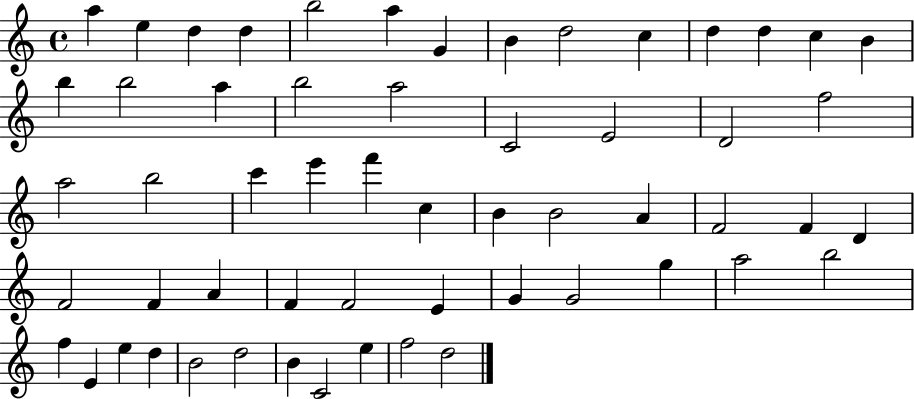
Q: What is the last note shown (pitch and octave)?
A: D5